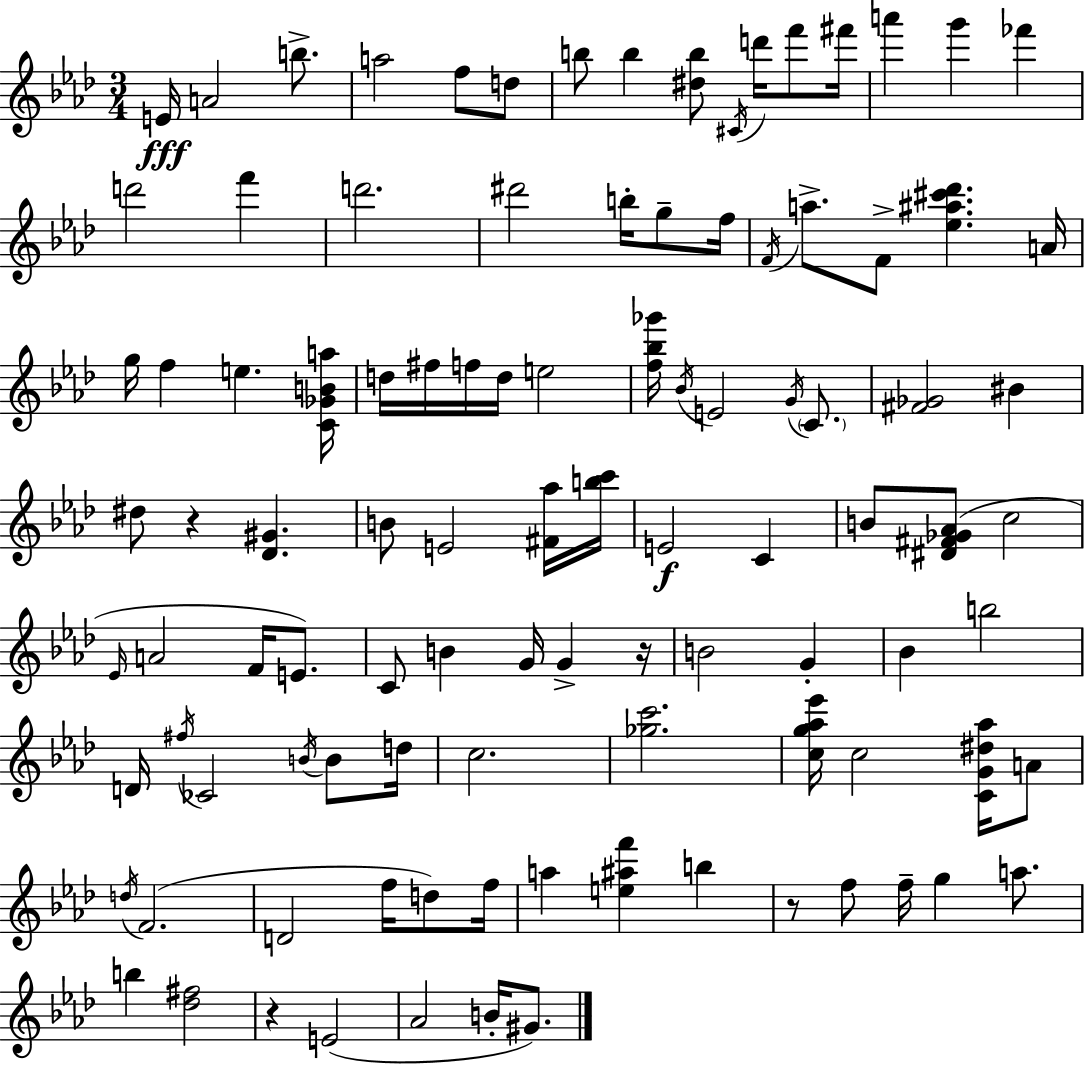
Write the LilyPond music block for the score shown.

{
  \clef treble
  \numericTimeSignature
  \time 3/4
  \key f \minor
  e'16\fff a'2 b''8.-> | a''2 f''8 d''8 | b''8 b''4 <dis'' b''>8 \acciaccatura { cis'16 } d'''16 f'''8 fis'''16 | a'''4 g'''4 fes'''4 | \break d'''2 f'''4 | d'''2. | dis'''2 b''16-. g''8-- f''16 | \acciaccatura { f'16 } a''8.-> f'8-> <ees'' ais'' cis''' des'''>4. a'16 | \break g''16 f''4 e''4. <c' ges' b' a''>16 | d''16 fis''16 f''16 d''16 e''2 | <f'' bes'' ges'''>16 \acciaccatura { bes'16 } e'2 \acciaccatura { g'16 } \parenthesize c'8. | <fis' ges'>2 bis'4 | \break dis''8 r4 <des' gis'>4. | b'8 e'2 <fis' aes''>16 <b'' c'''>16 | e'2\f c'4 | b'8 <dis' fis' ges' aes'>8( c''2 | \break \grace { ees'16 } a'2 f'16 e'8.) | c'8 b'4 g'16 g'4-> r16 | b'2 g'4-. | bes'4 b''2 | \break d'16 \acciaccatura { fis''16 } ces'2 \acciaccatura { b'16 } b'8 d''16 | c''2. | <ges'' c'''>2. | <c'' g'' aes'' ees'''>16 c''2 <c' g' dis'' aes''>16 a'8 | \break \acciaccatura { d''16 }( f'2. | d'2 f''16 d''8) f''16 | a''4 <e'' ais'' f'''>4 b''4 | r8 f''8 f''16-- g''4 a''8. | \break b''4 <des'' fis''>2 | r4 e'2( | aes'2 b'16-. gis'8.) | \bar "|."
}